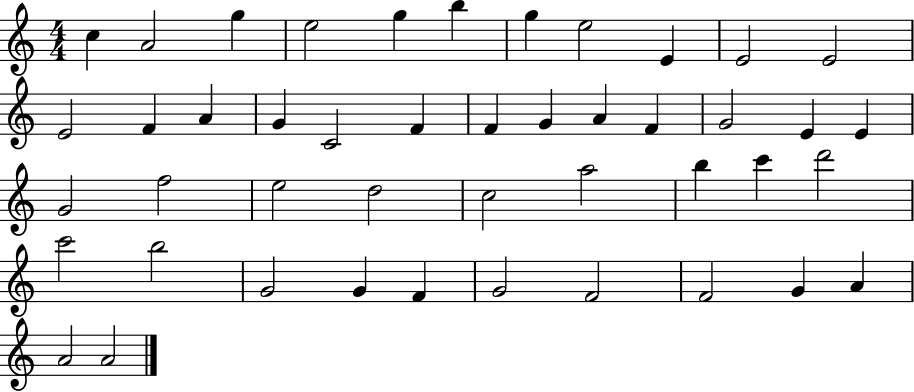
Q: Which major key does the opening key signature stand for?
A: C major